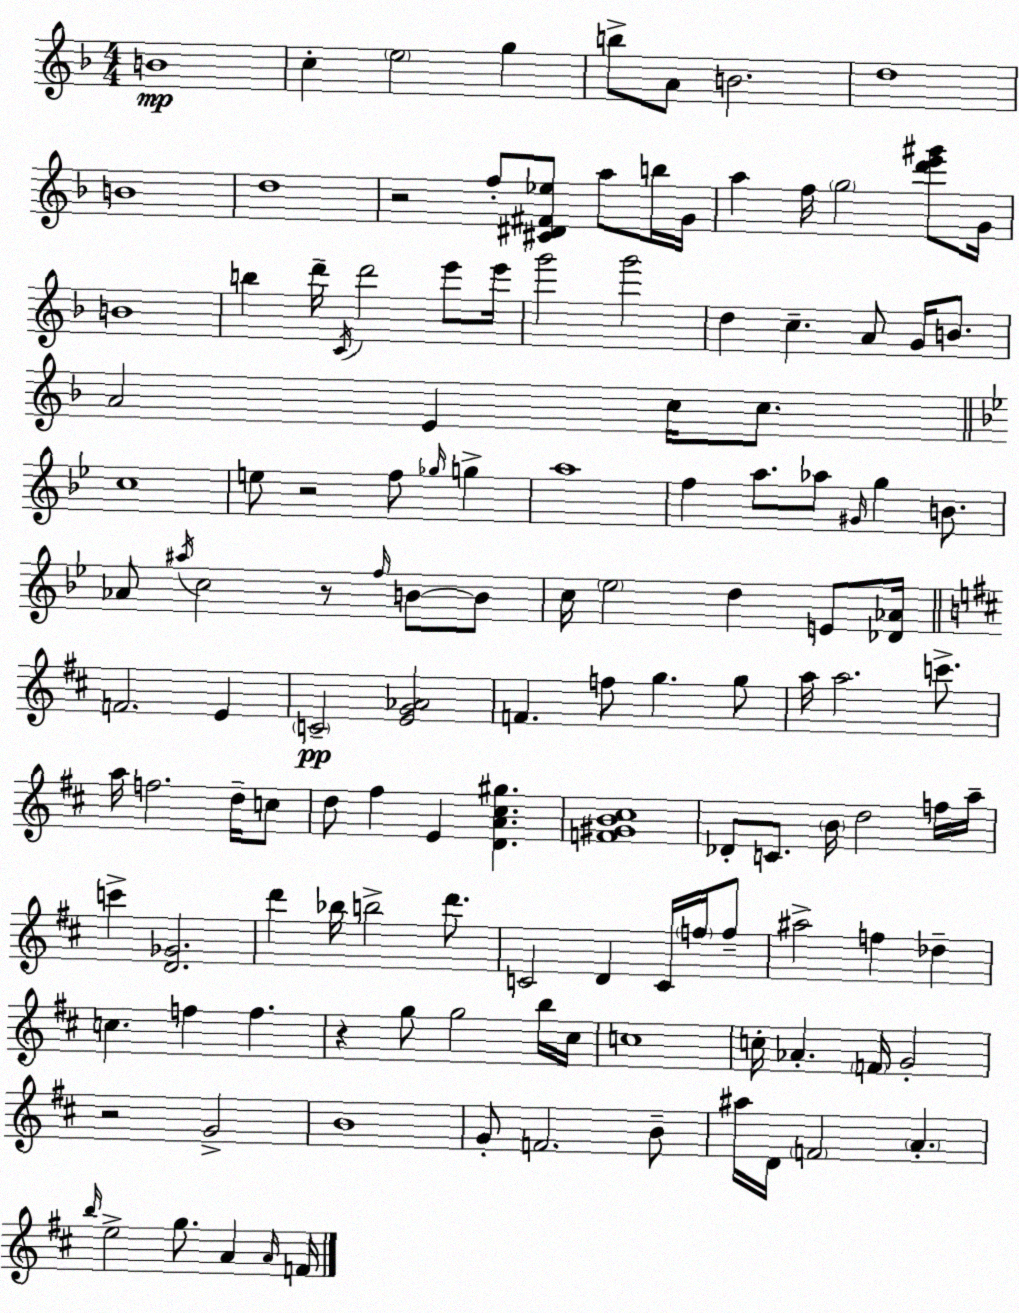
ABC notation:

X:1
T:
M:4/4
L:1/8
K:F
!mp!=B8 | .c2 e4 g2 | !accent!=b A =B6 | d8 |
=B8 | d8 | z4 .f [^C^D^F_e] a =b/2 G/2 | a2 f/2 g4 [d'e'^g'] =G/2 |
=B8 | =b2 !tenuto!d'/2 {/C/2} d'4 e' e'/2 | g'4 g'4 | d2 !tenuto!c3 A G/2 =B3/2 |
A4 E2 c/2 c3/2 ||
K:Bb
c8 | =e z4 f {_g/2} !accent!=g2 | a8 | f2 a3/2 _a {^G/2} =g2 =B3/2 |
_A {/^a/2} c4 z {f/2} =B- =B | c/2 e4 d2 =E [_D_A]/2 ||
K:D
=F6 E2 | !pp!!tenuto!=C4 [EG_A]4 | =F3 =f g3 g | a/2 a6 !accent!=c'3/2 |
a/2 =f6 !tenuto!d/2 =c | d f2 E2 [DAc^g]3 | [=F^GBc]8 | ._D =C3/2 B/2 =d4 =f/2 !tenuto!a/2 |
!accent!=c'2 [D_G]6 | d'2 _b/2 !accent!=b4 d'3/2 | =C4 D2 =C/2 =f/2 !tenuto!=f | !accent!^a4 =f2 !tenuto!_d2 |
=c3 =f2 =f3 | z2 g g4 b/2 c/2 | =c8 | .=c/2 ._A3 =F/2 .G4 |
z4 !accent!G4 | B8 | .G =F6 !tenuto!B | ^a/2 D/2 =F4 .=A3 |
{b/2} !accent!e4 g3/2 A2 {A/2} =F/2 |]